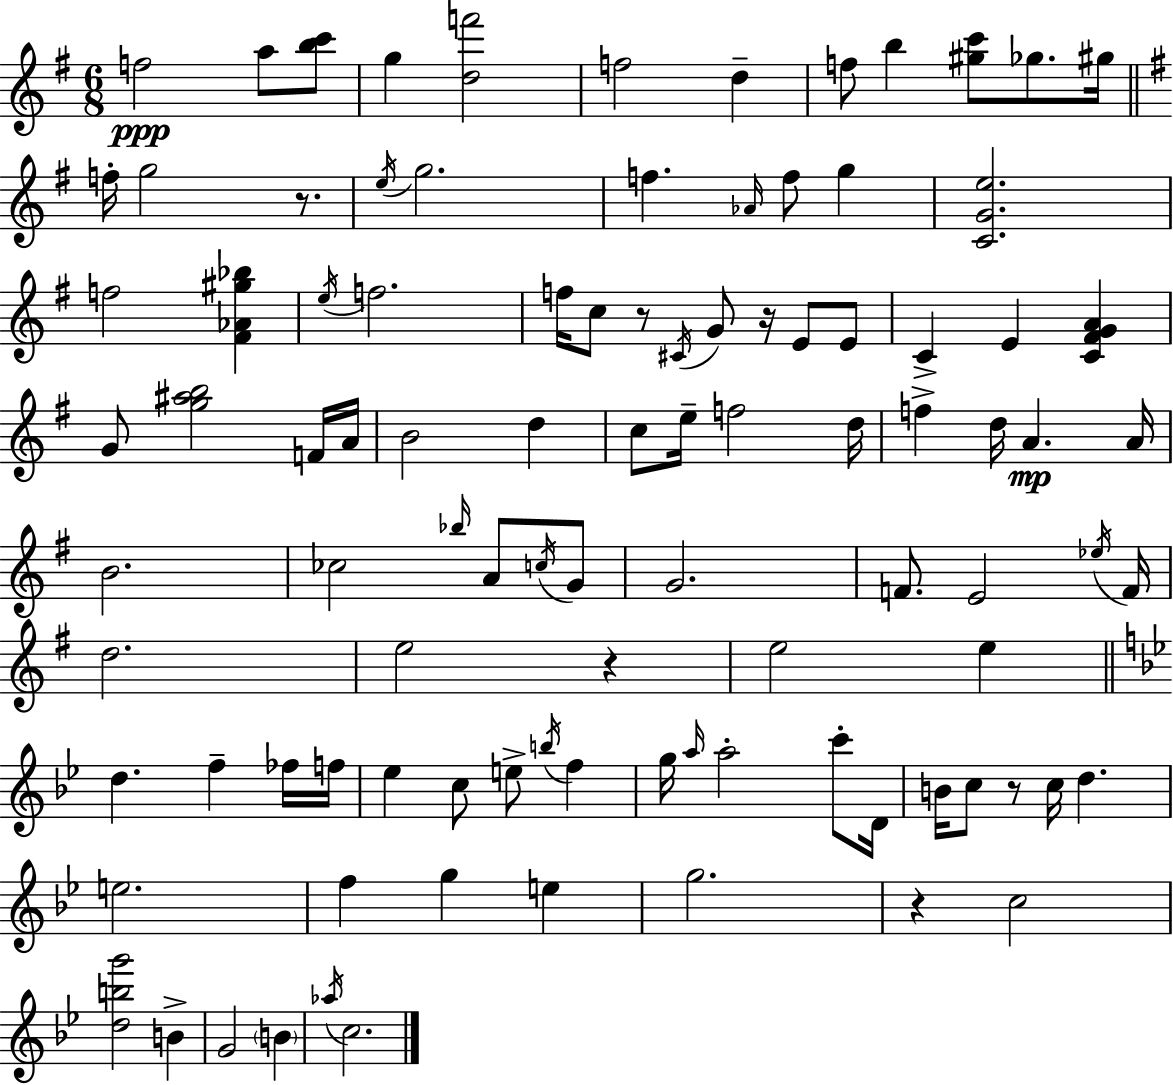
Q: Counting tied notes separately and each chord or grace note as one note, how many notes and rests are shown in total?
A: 99